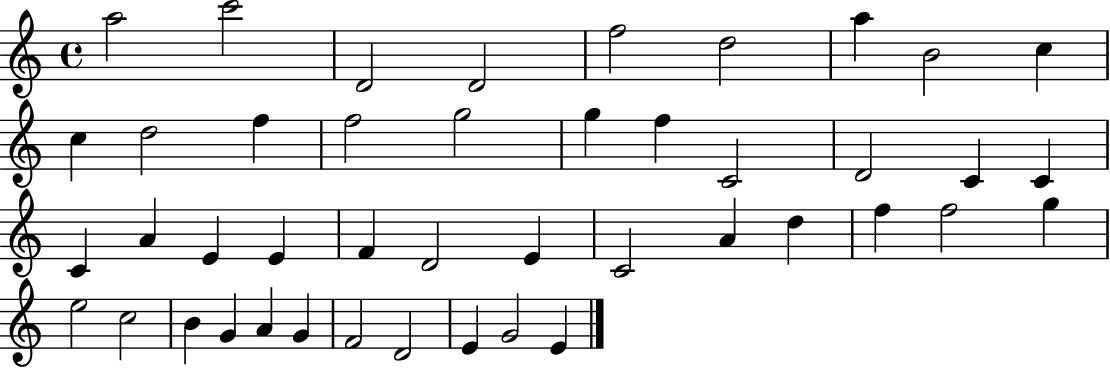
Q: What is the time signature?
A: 4/4